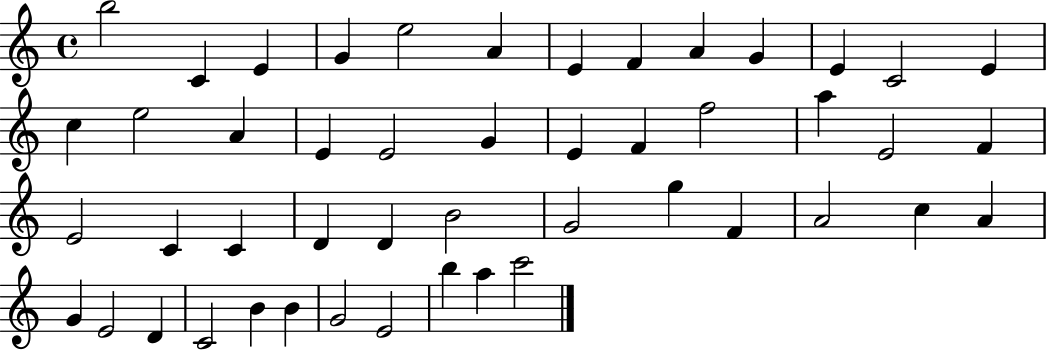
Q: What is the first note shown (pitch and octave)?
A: B5